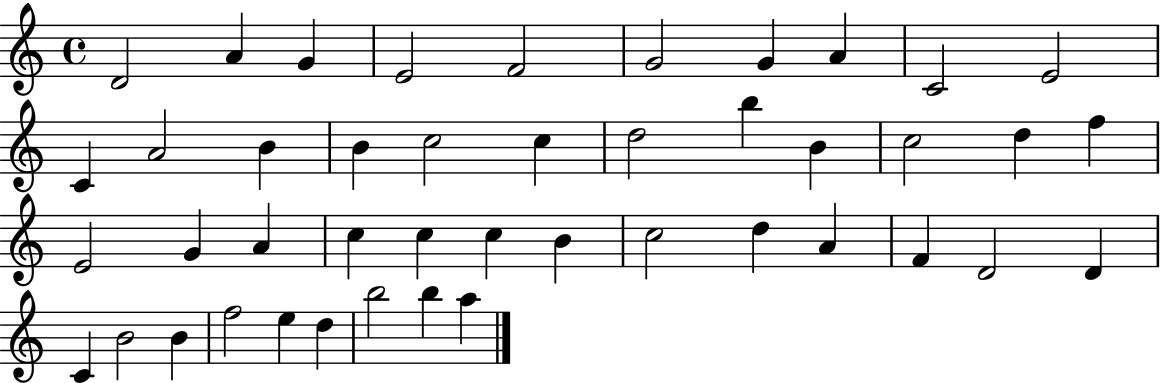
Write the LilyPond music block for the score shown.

{
  \clef treble
  \time 4/4
  \defaultTimeSignature
  \key c \major
  d'2 a'4 g'4 | e'2 f'2 | g'2 g'4 a'4 | c'2 e'2 | \break c'4 a'2 b'4 | b'4 c''2 c''4 | d''2 b''4 b'4 | c''2 d''4 f''4 | \break e'2 g'4 a'4 | c''4 c''4 c''4 b'4 | c''2 d''4 a'4 | f'4 d'2 d'4 | \break c'4 b'2 b'4 | f''2 e''4 d''4 | b''2 b''4 a''4 | \bar "|."
}